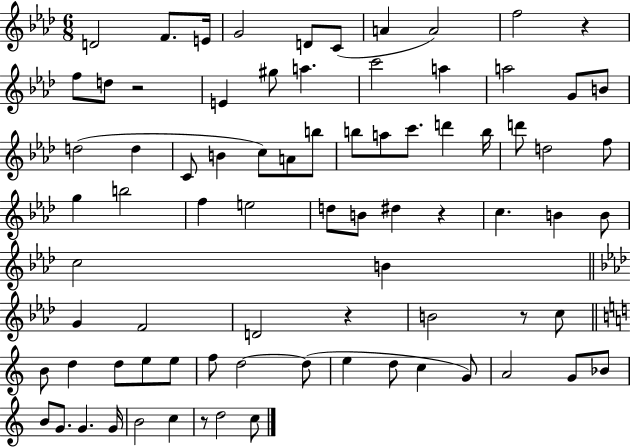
X:1
T:
M:6/8
L:1/8
K:Ab
=D4 F3/2 =E/2 | G4 =D (C | =A2 =A4) | f4 z2 |
f =d z4 | =E2 ^g =a3 | c'4 =a2 | =a4 G =B |
(=d4 =d2 | C =B2 c) =A =b | =b =a c'3/2 =d'2 =b/2 | =d' =d4 f |
g2 =b4 | f2 =e4 | =d =B ^d2 z2 | c3 =B2 =B |
c4 =B2 ||
K:Ab
G2 F4 | =D4 z2 | =B4 z c ||
K:C
B d2 d e e | f d4- (d | e2 d c2 G) | A4 G _B |
B G3/2 G3 G/2 | B4 c2 | z d4 c |]